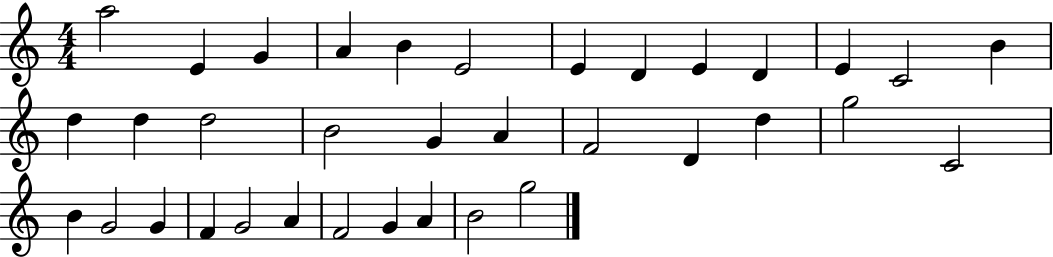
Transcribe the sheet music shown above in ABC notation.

X:1
T:
M:4/4
L:1/8
K:C
a4 E2 G2 | A2 B2 E4 | E2 D2 E2 D2 | E2 C4 B2 |
d2 d2 d4 | B4 G2 A2 | F4 D2 d2 | g4 C4 |
B2 G4 G2 | F2 G4 A2 | F4 G2 A2 | B4 g4 |]